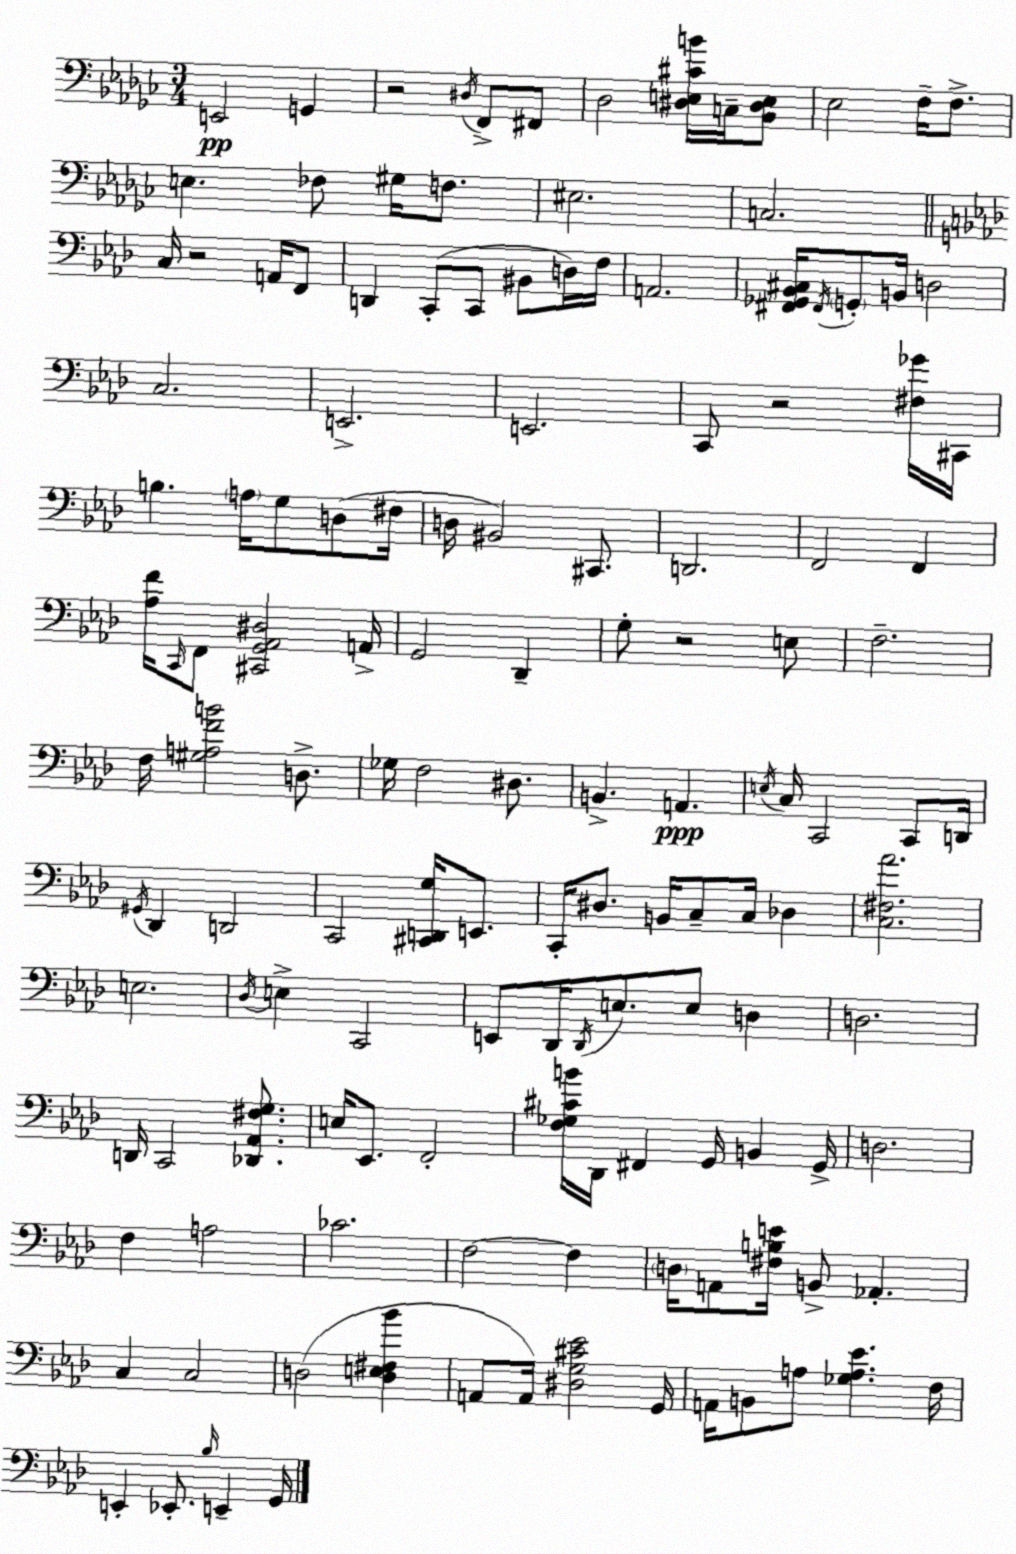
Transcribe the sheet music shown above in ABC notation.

X:1
T:
M:3/4
L:1/8
K:Ebm clef=bass
!pp!=E,,4 =G,,2 | z4 {/^D,/2} !accent!F,, ^F,, | D,4 [^D,=E,^C=B]/2 !tenuto!=C,/2 [_B,,^D,=E,] | E,4 !tenuto!F,/2 !accent!F,3/2 |
=E,3 _F, ^G,/2 =F,3/2 | ^E,6 | =C,6 ||
K:Ab clef=bass
C,/2 z4 =A,,/2 F,, | =D,,2 (.C,, C,, ^B,, =D,/2) F,/2 | =A,,6 | [^F,,_G,,B,,^C,]/2 {/^F,,/2} .=G,, =B,,/2 =D,4 |
C,6 | !accent!=E,,6 | =E,,6 | C,, z4 [^F,_G]/2 ^C,,/2 |
=B,3 =A,/2 G, (=D, ^F,/2 | =D,/2 ^B,,4) ^C,,3/2 | =D,,6 | F,,4 F,,2 |
[A,F]/2 {C,,/2} F,, [^C,,G,,A,,^D,]4 !accent!=A,,/2 | G,,4 !tenuto!D,,2 | .G, z4 =E, | !tenuto!F,6 |
F,/2 [^G,=A,F=B]4 !accent!=D,3/2 | _G,/2 F,4 ^D,3/2 | !accent!=B,,3 !ppp!=A,,3 | {/=E,/2} C,/2 C,,4 C,, =D,,/2 |
{/^G,,/2} D,,2 =D,,4 | C,,4 [^C,,=D,,G,]/2 =E,,3/2 | .C,,/2 ^D,3/2 =B,,/2 !tenuto!C, C,/2 _D,2 | [C,^F,A]6 |
=E,6 | {/D,/2} !accent!=E,2 C,,4 | =E,, D,,/2 {/D,,/2} =E,3/2 =E, =D,2 | =D,6 |
=D,,/2 C,,4 [_D,,A,,^F,G,]3/2 | =E,/2 _E,,3/2 .F,,4 | [F,_G,^C=B]/2 D,,/2 ^F,,2 =G,,/2 =B,,2 !accent!=G,,/2 | =D,6 |
F,2 =A,4 | _C6 | F,4- F,2 | =D,/2 =A,, [^F,=B,=E]/2 !accent!=B,, ._A,,3 |
C,2 C,4 | (=D,4 [=D,=E,^F,B]2 | =A,, =A,,/2) [^D,G,^CE]4 G,,/2 | =A,,/2 =B,, =A, [_G,=A,E]3 F,/2 |
.=E,,2 ._E,,3/2 {B,/2} !tenuto!=E,,2 G,,/2 |]